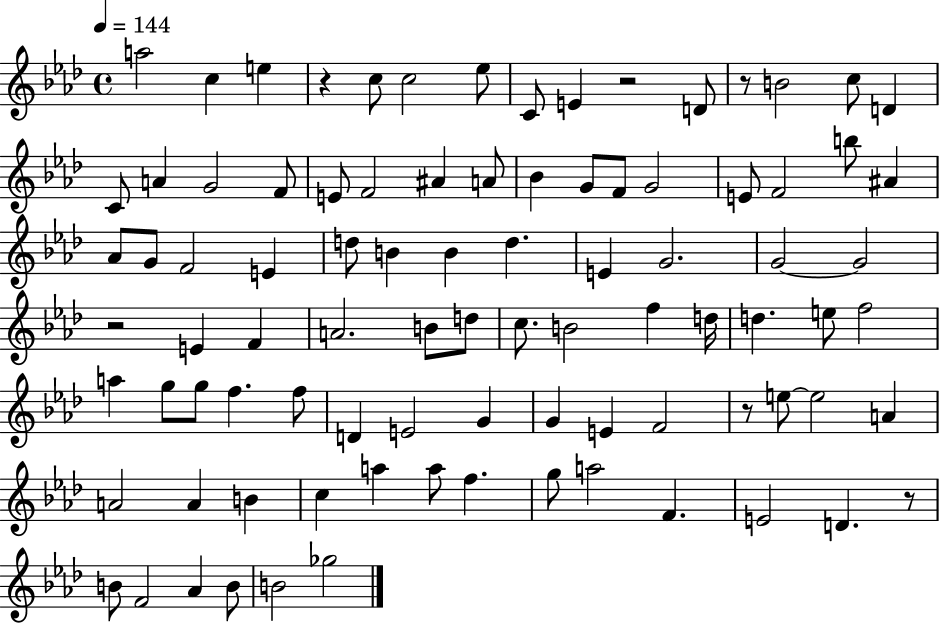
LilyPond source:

{
  \clef treble
  \time 4/4
  \defaultTimeSignature
  \key aes \major
  \tempo 4 = 144
  a''2 c''4 e''4 | r4 c''8 c''2 ees''8 | c'8 e'4 r2 d'8 | r8 b'2 c''8 d'4 | \break c'8 a'4 g'2 f'8 | e'8 f'2 ais'4 a'8 | bes'4 g'8 f'8 g'2 | e'8 f'2 b''8 ais'4 | \break aes'8 g'8 f'2 e'4 | d''8 b'4 b'4 d''4. | e'4 g'2. | g'2~ g'2 | \break r2 e'4 f'4 | a'2. b'8 d''8 | c''8. b'2 f''4 d''16 | d''4. e''8 f''2 | \break a''4 g''8 g''8 f''4. f''8 | d'4 e'2 g'4 | g'4 e'4 f'2 | r8 e''8~ e''2 a'4 | \break a'2 a'4 b'4 | c''4 a''4 a''8 f''4. | g''8 a''2 f'4. | e'2 d'4. r8 | \break b'8 f'2 aes'4 b'8 | b'2 ges''2 | \bar "|."
}